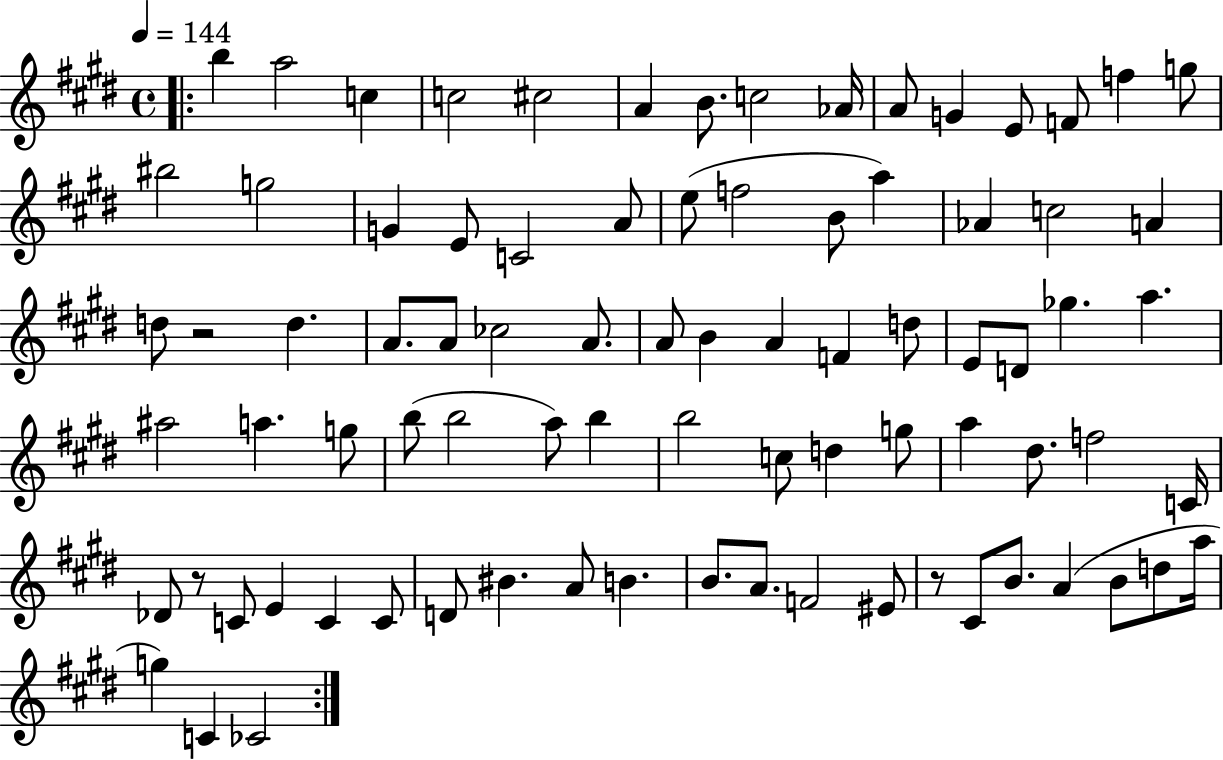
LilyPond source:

{
  \clef treble
  \time 4/4
  \defaultTimeSignature
  \key e \major
  \tempo 4 = 144
  \repeat volta 2 { \bar ".|:" b''4 a''2 c''4 | c''2 cis''2 | a'4 b'8. c''2 aes'16 | a'8 g'4 e'8 f'8 f''4 g''8 | \break bis''2 g''2 | g'4 e'8 c'2 a'8 | e''8( f''2 b'8 a''4) | aes'4 c''2 a'4 | \break d''8 r2 d''4. | a'8. a'8 ces''2 a'8. | a'8 b'4 a'4 f'4 d''8 | e'8 d'8 ges''4. a''4. | \break ais''2 a''4. g''8 | b''8( b''2 a''8) b''4 | b''2 c''8 d''4 g''8 | a''4 dis''8. f''2 c'16 | \break des'8 r8 c'8 e'4 c'4 c'8 | d'8 bis'4. a'8 b'4. | b'8. a'8. f'2 eis'8 | r8 cis'8 b'8. a'4( b'8 d''8 a''16 | \break g''4) c'4 ces'2 | }
}